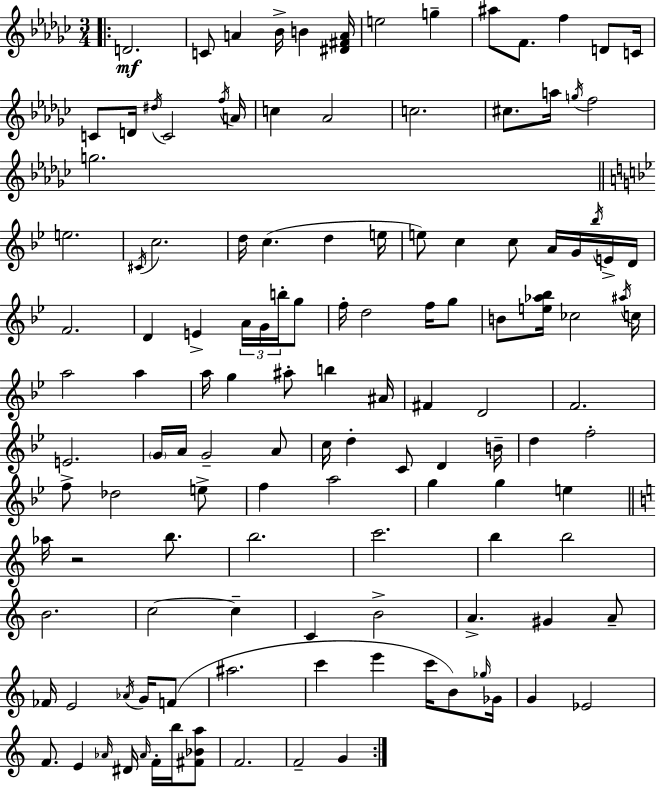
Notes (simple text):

D4/h. C4/e A4/q Bb4/s B4/q [D#4,F#4,A4]/s E5/h G5/q A#5/e F4/e. F5/q D4/e C4/s C4/e D4/s {D#5/s} C4/h {F5/s} A4/s C5/q Ab4/h C5/h. C#5/e. A5/s {G5/s} F5/h G5/h. E5/h. {C#4/s} C5/h. D5/s C5/q. D5/q E5/s E5/e C5/q C5/e A4/s G4/s {Bb5/s} E4/s D4/s F4/h. D4/q E4/q 3(A4/s G4/s B5/s) G5/e F5/s D5/h F5/s G5/e B4/e [E5,Ab5,Bb5]/s Cb5/h {A#5/s} C5/s A5/h A5/q A5/s G5/q A#5/e B5/q A#4/s F#4/q D4/h F4/h. E4/h. G4/s A4/s G4/h A4/e C5/s D5/q C4/e D4/q B4/s D5/q F5/h F5/e Db5/h E5/e F5/q A5/h G5/q G5/q E5/q Ab5/s R/h B5/e. B5/h. C6/h. B5/q B5/h B4/h. C5/h C5/q C4/q B4/h A4/q. G#4/q A4/e Fb4/s E4/h {Ab4/s} G4/s F4/e A#5/h. C6/q E6/q C6/s B4/e {Gb5/s} Gb4/s G4/q Eb4/h F4/e. E4/q {Ab4/s} D#4/s {Ab4/s} F4/s B5/s [F#4,Bb4,A5]/e F4/h. F4/h G4/q